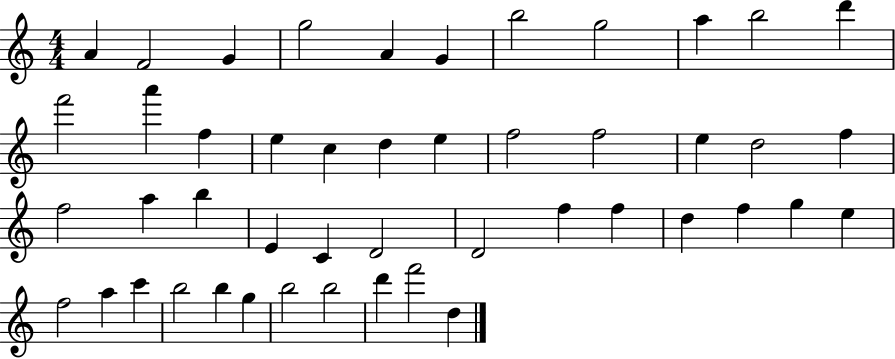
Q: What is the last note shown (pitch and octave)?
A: D5